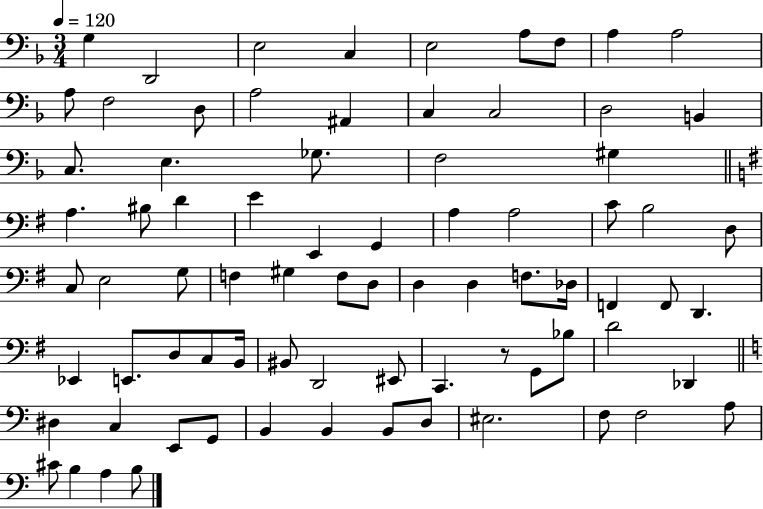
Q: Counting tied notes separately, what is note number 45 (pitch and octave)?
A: Db3